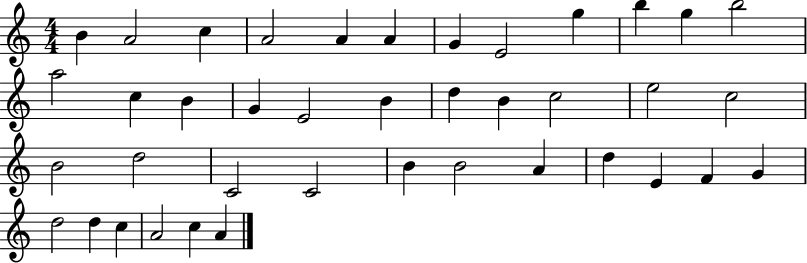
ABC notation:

X:1
T:
M:4/4
L:1/8
K:C
B2 A4 c2 | A4 A2 A2 | G2 E4 g2 | b2 g2 b4 |
a4 c2 B2 | G2 E4 B2 | d2 B2 c4 | e4 c4 |
B4 d4 | C4 C4 | B2 B4 A2 | d2 E2 F2 G2 |
d4 d2 c2 | A4 c2 A2 |]